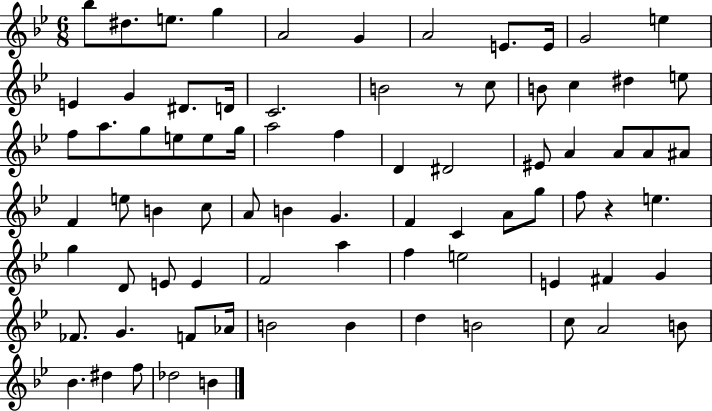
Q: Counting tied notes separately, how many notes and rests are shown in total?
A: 79